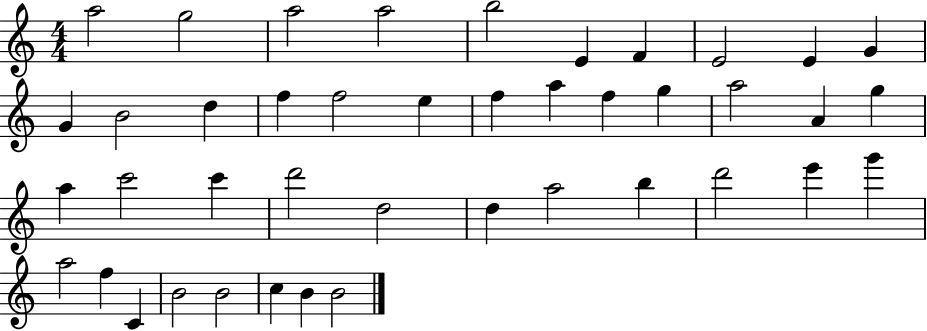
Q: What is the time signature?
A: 4/4